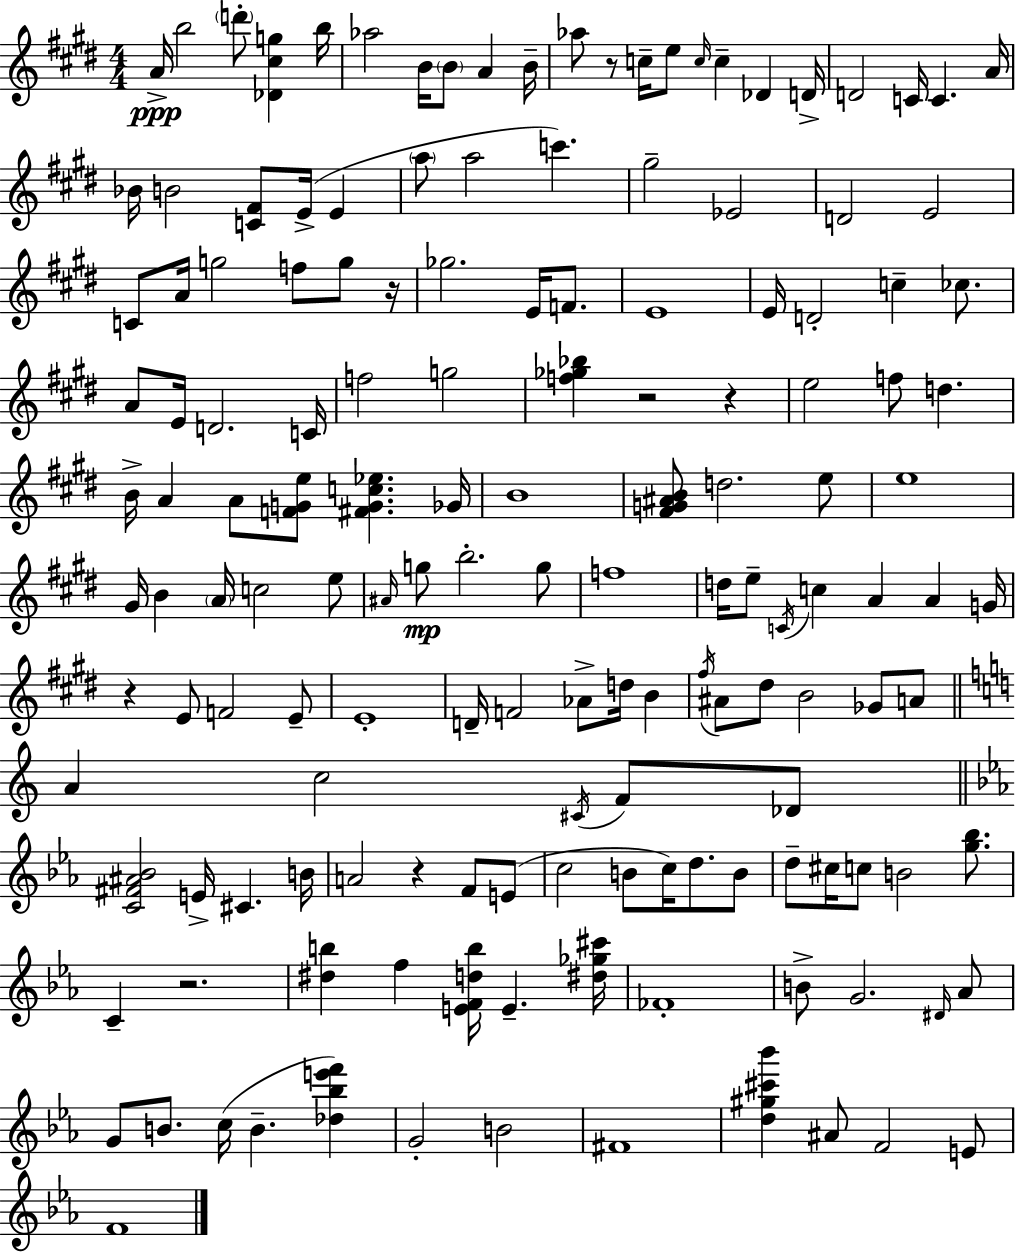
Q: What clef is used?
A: treble